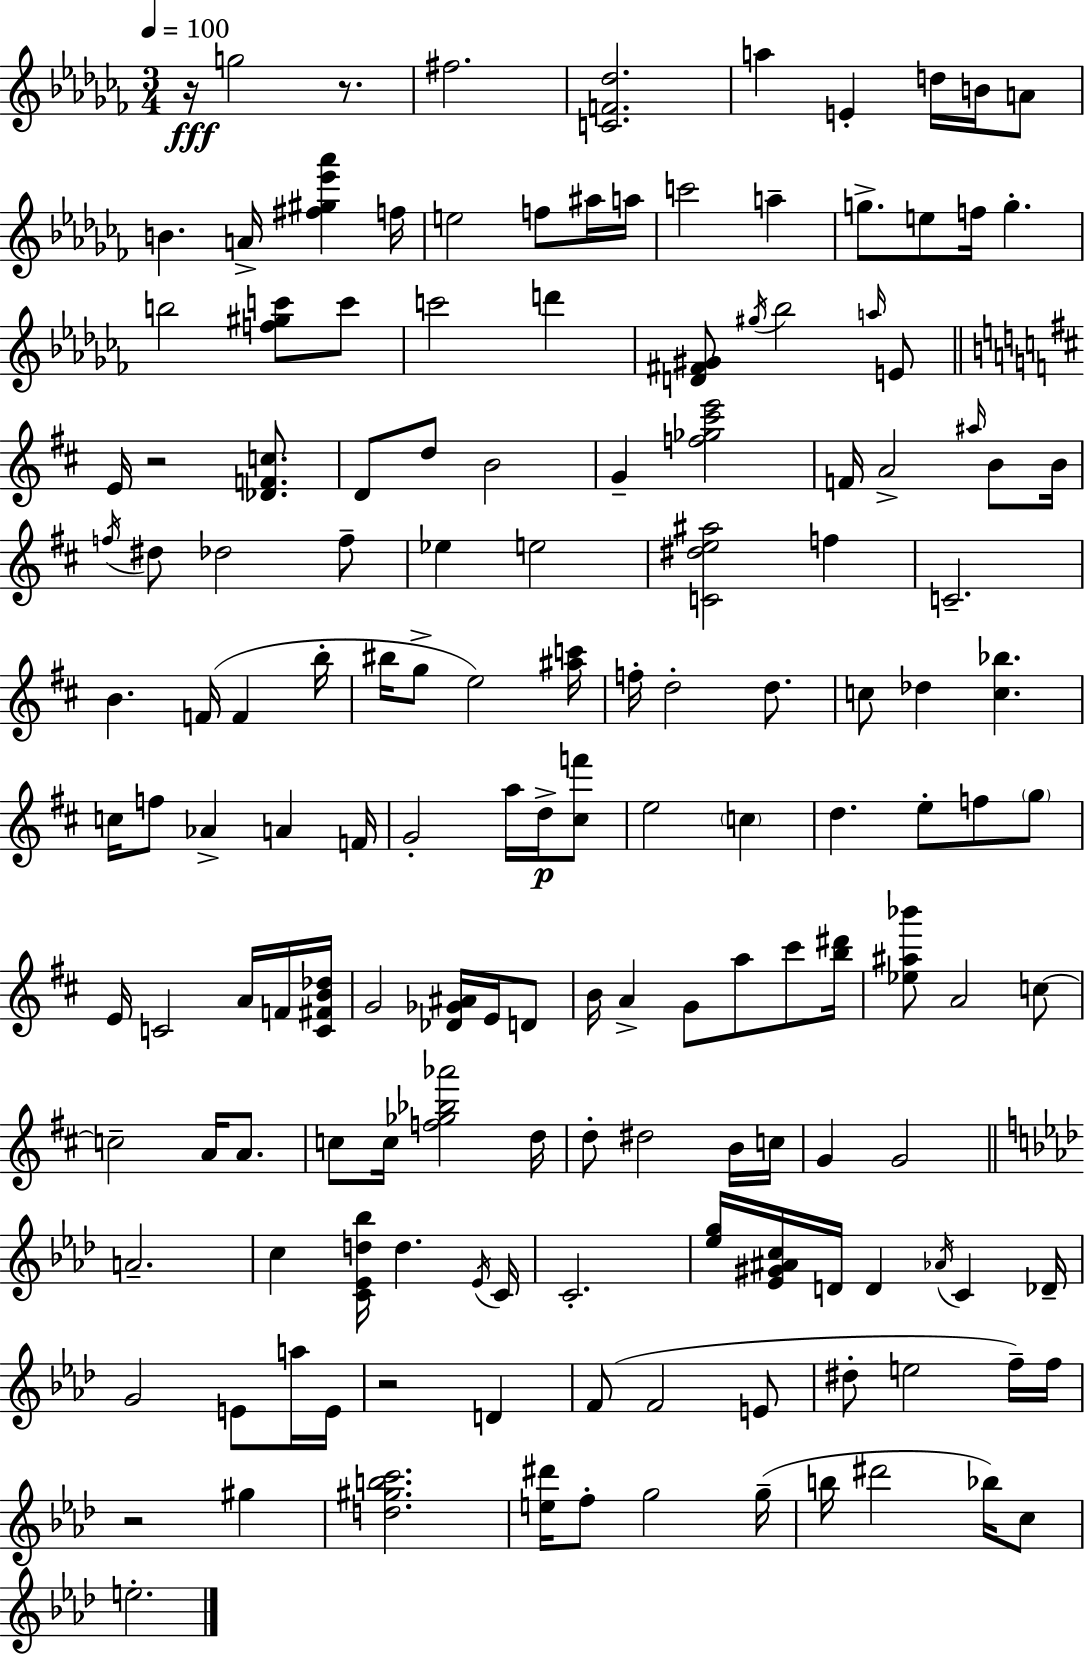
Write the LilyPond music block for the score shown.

{
  \clef treble
  \numericTimeSignature
  \time 3/4
  \key aes \minor
  \tempo 4 = 100
  r16\fff g''2 r8. | fis''2. | <c' f' des''>2. | a''4 e'4-. d''16 b'16 a'8 | \break b'4. a'16-> <fis'' gis'' ees''' aes'''>4 f''16 | e''2 f''8 ais''16 a''16 | c'''2 a''4-- | g''8.-> e''8 f''16 g''4.-. | \break b''2 <f'' gis'' c'''>8 c'''8 | c'''2 d'''4 | <d' fis' gis'>8 \acciaccatura { gis''16 } bes''2 \grace { a''16 } e'8 | \bar "||" \break \key d \major e'16 r2 <des' f' c''>8. | d'8 d''8 b'2 | g'4-- <f'' ges'' cis''' e'''>2 | f'16 a'2-> \grace { ais''16 } b'8 b'16 | \break \acciaccatura { f''16 } dis''8 des''2 f''8-- | ees''4 e''2 | <c' dis'' e'' ais''>2 f''4 | c'2.-- | \break b'4. f'16( f'4 b''16-. | bis''16 g''8-> e''2) <ais'' c'''>16 | f''16-. d''2-. d''8. | c''8 des''4 <c'' bes''>4. | \break c''16 f''8 aes'4-> a'4 f'16 | g'2-. a''16 d''16->\p <cis'' f'''>8 | e''2 \parenthesize c''4 | d''4. e''8-. f''8 \parenthesize g''8 | \break e'16 c'2 a'16 f'16 <c' fis' b' des''>16 | g'2 <des' ges' ais'>16 e'16 d'8 | b'16 a'4-> g'8 a''8 cis'''8 <b'' dis'''>16 | <ees'' ais'' bes'''>8 a'2 c''8~ | \break c''2-- a'16 a'8. | c''8 c''16 <f'' ges'' bes'' aes'''>2 d''16 | d''8-. dis''2 b'16 c''16 | g'4 g'2 | \break \bar "||" \break \key f \minor a'2.-- | c''4 <c' ees' d'' bes''>16 d''4. \acciaccatura { ees'16 } c'16 | c'2.-. | <ees'' g''>16 <ees' gis' ais' c''>16 d'16 d'4 \acciaccatura { aes'16 } c'4 des'16-- | \break g'2 e'8 a''16 e'16 | r2 d'4 | f'8( f'2 e'8 | dis''8-. e''2 f''16--) f''16 | \break r2 gis''4 | <d'' gis'' b'' c'''>2. | <e'' dis'''>16 f''8-. g''2 g''16--( | b''16 dis'''2 bes''16) c''8 | \break e''2.-. | \bar "|."
}